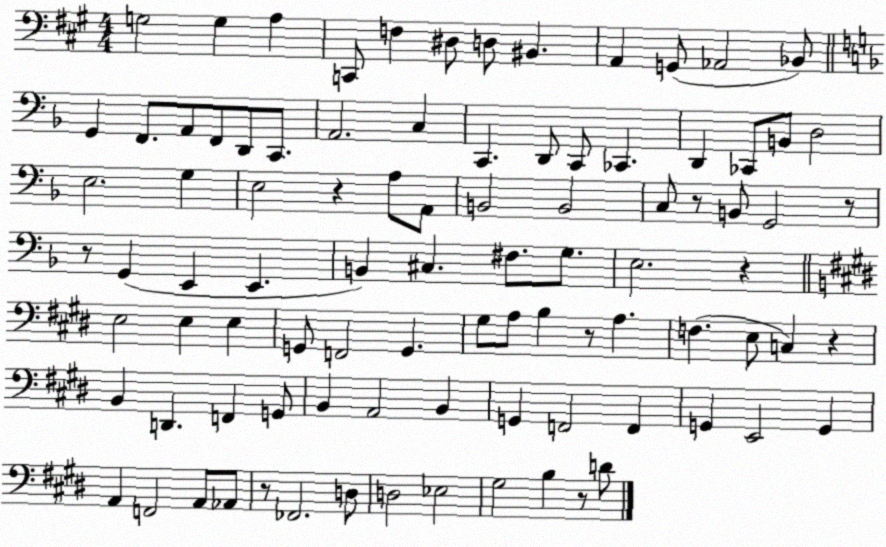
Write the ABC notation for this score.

X:1
T:
M:4/4
L:1/8
K:A clef=bass
=G,4 =G,2 A,2 | =C,, =F,2 ^D, =D, ^B,,3 | A,,2 (=G,, _A,,4 _B,,) ||
K:Dm clef=bass
G,,2 F,,3/2 A,, F,, D,, C,,3/2 | A,,6 C,2 | C,,3 D,, C,, _C,,3 | D,,2 _C,, =B,, D,4 |
E,6 G,2 | E,4 z2 A, A,, | =B,,4 =B,,4 | C, z =B,, G,,4 z |
z (G,,2 E,,2 E,,3 | =B,,2) ^C,3 ^F,3/2 G,3/2 | E,6 z2 ||
K:E clef=bass
E,4 E,2 E,2 | =G,, =F,,4 =G,,3 | G, A, B,2 z A,3 | (=F,3 E, =C,2) z2 |
B,,2 =D,,3 =F,,2 =G,, | B,,2 A,,4 B,,2 | =G,,2 =F,,4 =F,,2 | =G,,2 E,,4 =G,,2 |
A,,2 =F,,4 A,, _A,, | z _F,,6 =D, | =D,4 _E,4 | G,4 B,2 z =D |]